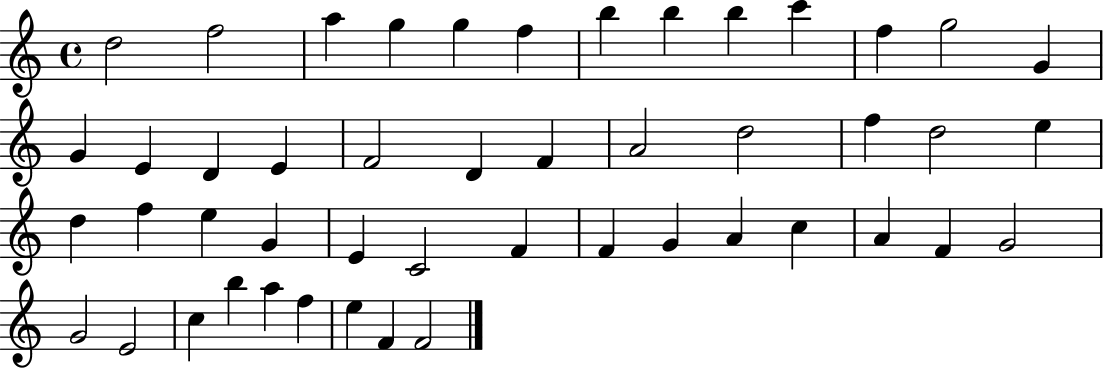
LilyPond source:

{
  \clef treble
  \time 4/4
  \defaultTimeSignature
  \key c \major
  d''2 f''2 | a''4 g''4 g''4 f''4 | b''4 b''4 b''4 c'''4 | f''4 g''2 g'4 | \break g'4 e'4 d'4 e'4 | f'2 d'4 f'4 | a'2 d''2 | f''4 d''2 e''4 | \break d''4 f''4 e''4 g'4 | e'4 c'2 f'4 | f'4 g'4 a'4 c''4 | a'4 f'4 g'2 | \break g'2 e'2 | c''4 b''4 a''4 f''4 | e''4 f'4 f'2 | \bar "|."
}